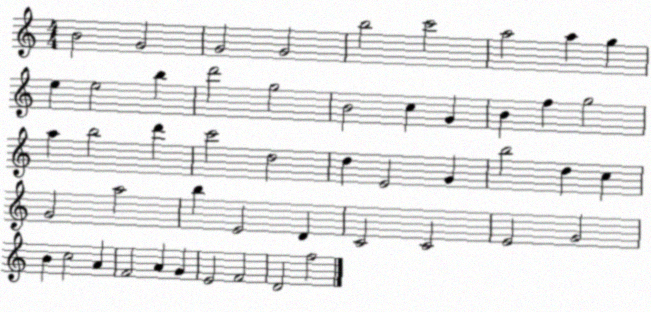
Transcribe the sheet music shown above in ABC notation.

X:1
T:
M:4/4
L:1/8
K:C
B4 G4 | G4 G4 | b4 c'4 | a4 a2 g2 |
e2 e4 b2 | d'4 g4 | B4 c2 G2 | B2 f2 g4 |
a2 b4 d'2 | c'4 d4 | d2 E4 G2 | b4 d2 c2 |
G4 a4 | b2 E4 D2 | C4 C4 | E4 G4 |
B2 c4 A2 | F4 A2 G2 | E4 F4 | D4 f4 |]